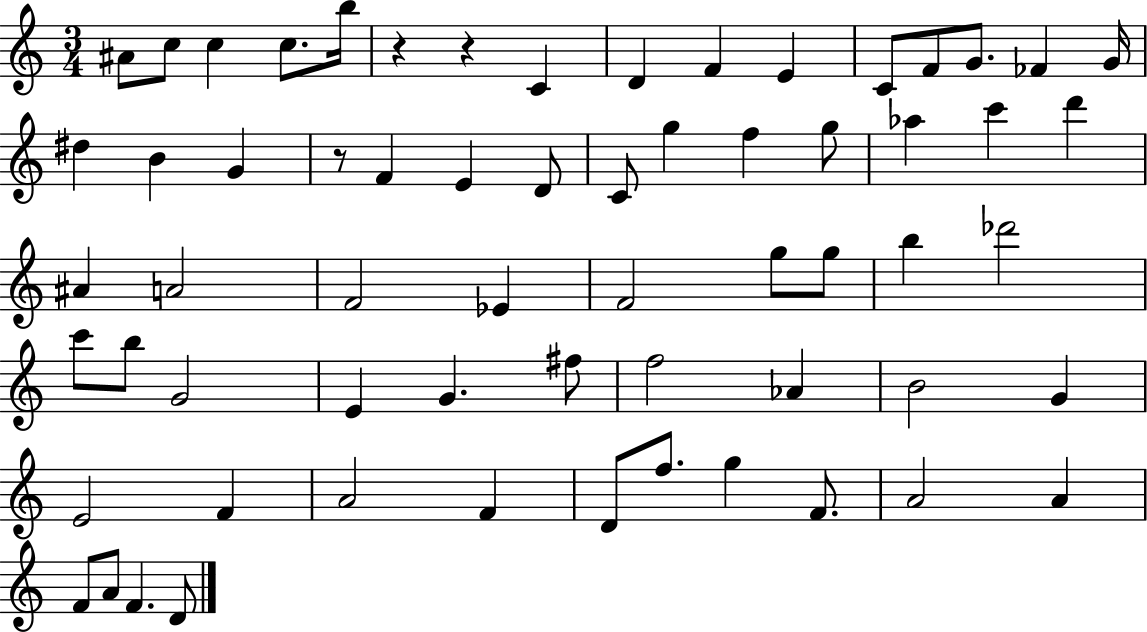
A#4/e C5/e C5/q C5/e. B5/s R/q R/q C4/q D4/q F4/q E4/q C4/e F4/e G4/e. Fb4/q G4/s D#5/q B4/q G4/q R/e F4/q E4/q D4/e C4/e G5/q F5/q G5/e Ab5/q C6/q D6/q A#4/q A4/h F4/h Eb4/q F4/h G5/e G5/e B5/q Db6/h C6/e B5/e G4/h E4/q G4/q. F#5/e F5/h Ab4/q B4/h G4/q E4/h F4/q A4/h F4/q D4/e F5/e. G5/q F4/e. A4/h A4/q F4/e A4/e F4/q. D4/e